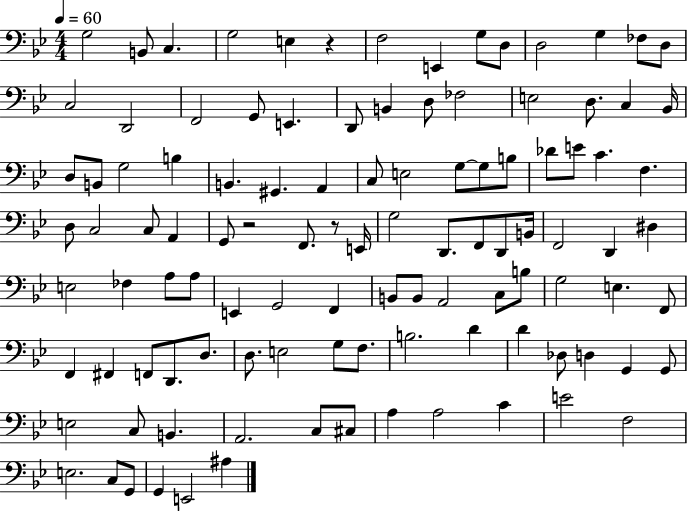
G3/h B2/e C3/q. G3/h E3/q R/q F3/h E2/q G3/e D3/e D3/h G3/q Fb3/e D3/e C3/h D2/h F2/h G2/e E2/q. D2/e B2/q D3/e Fb3/h E3/h D3/e. C3/q Bb2/s D3/e B2/e G3/h B3/q B2/q. G#2/q. A2/q C3/e E3/h G3/e G3/e B3/e Db4/e E4/e C4/q. F3/q. D3/e C3/h C3/e A2/q G2/e R/h F2/e. R/e E2/s G3/h D2/e. F2/e D2/e B2/s F2/h D2/q D#3/q E3/h Fb3/q A3/e A3/e E2/q G2/h F2/q B2/e B2/e A2/h C3/e B3/e G3/h E3/q. F2/e F2/q F#2/q F2/e D2/e. D3/e. D3/e. E3/h G3/e F3/e. B3/h. D4/q D4/q Db3/e D3/q G2/q G2/e E3/h C3/e B2/q. A2/h. C3/e C#3/e A3/q A3/h C4/q E4/h F3/h E3/h. C3/e G2/e G2/q E2/h A#3/q